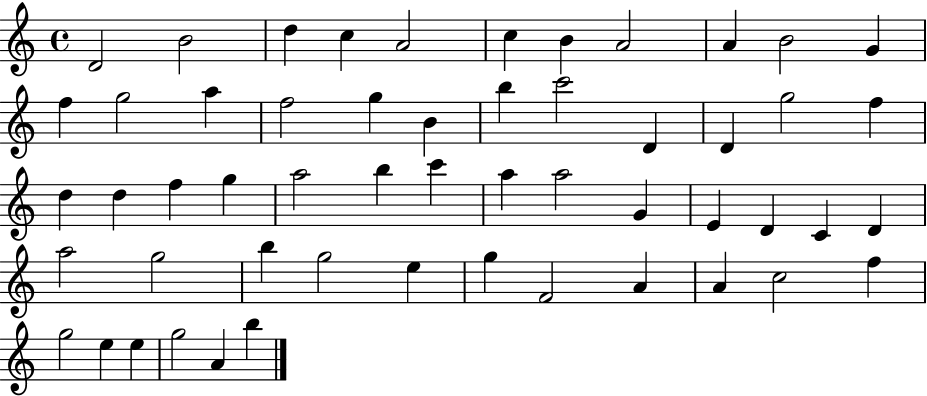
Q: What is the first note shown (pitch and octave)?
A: D4